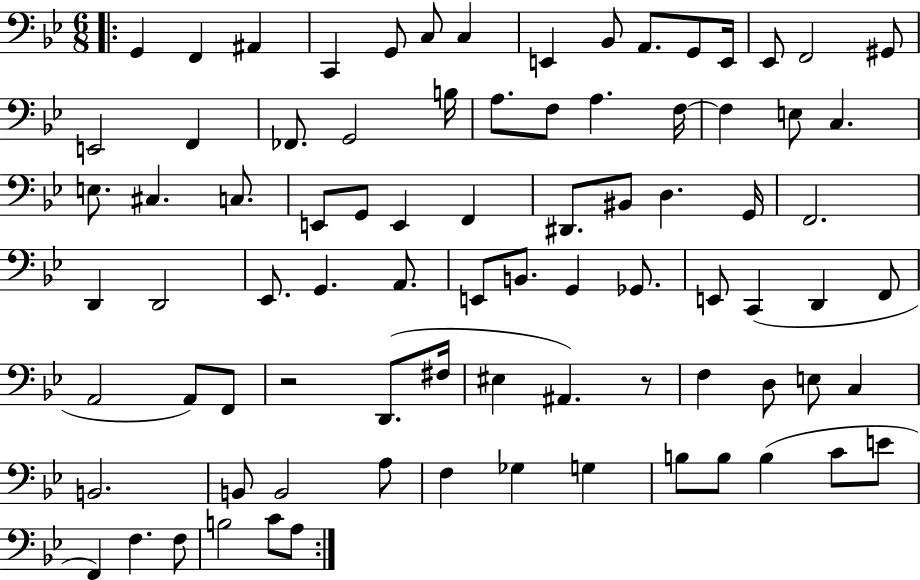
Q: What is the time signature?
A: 6/8